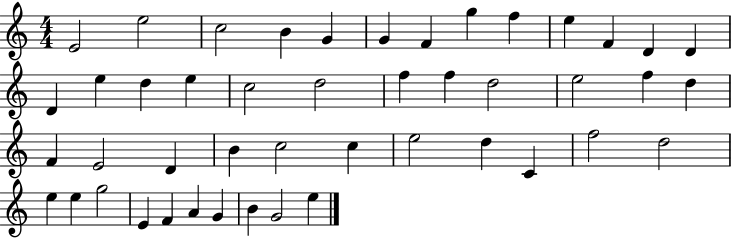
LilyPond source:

{
  \clef treble
  \numericTimeSignature
  \time 4/4
  \key c \major
  e'2 e''2 | c''2 b'4 g'4 | g'4 f'4 g''4 f''4 | e''4 f'4 d'4 d'4 | \break d'4 e''4 d''4 e''4 | c''2 d''2 | f''4 f''4 d''2 | e''2 f''4 d''4 | \break f'4 e'2 d'4 | b'4 c''2 c''4 | e''2 d''4 c'4 | f''2 d''2 | \break e''4 e''4 g''2 | e'4 f'4 a'4 g'4 | b'4 g'2 e''4 | \bar "|."
}